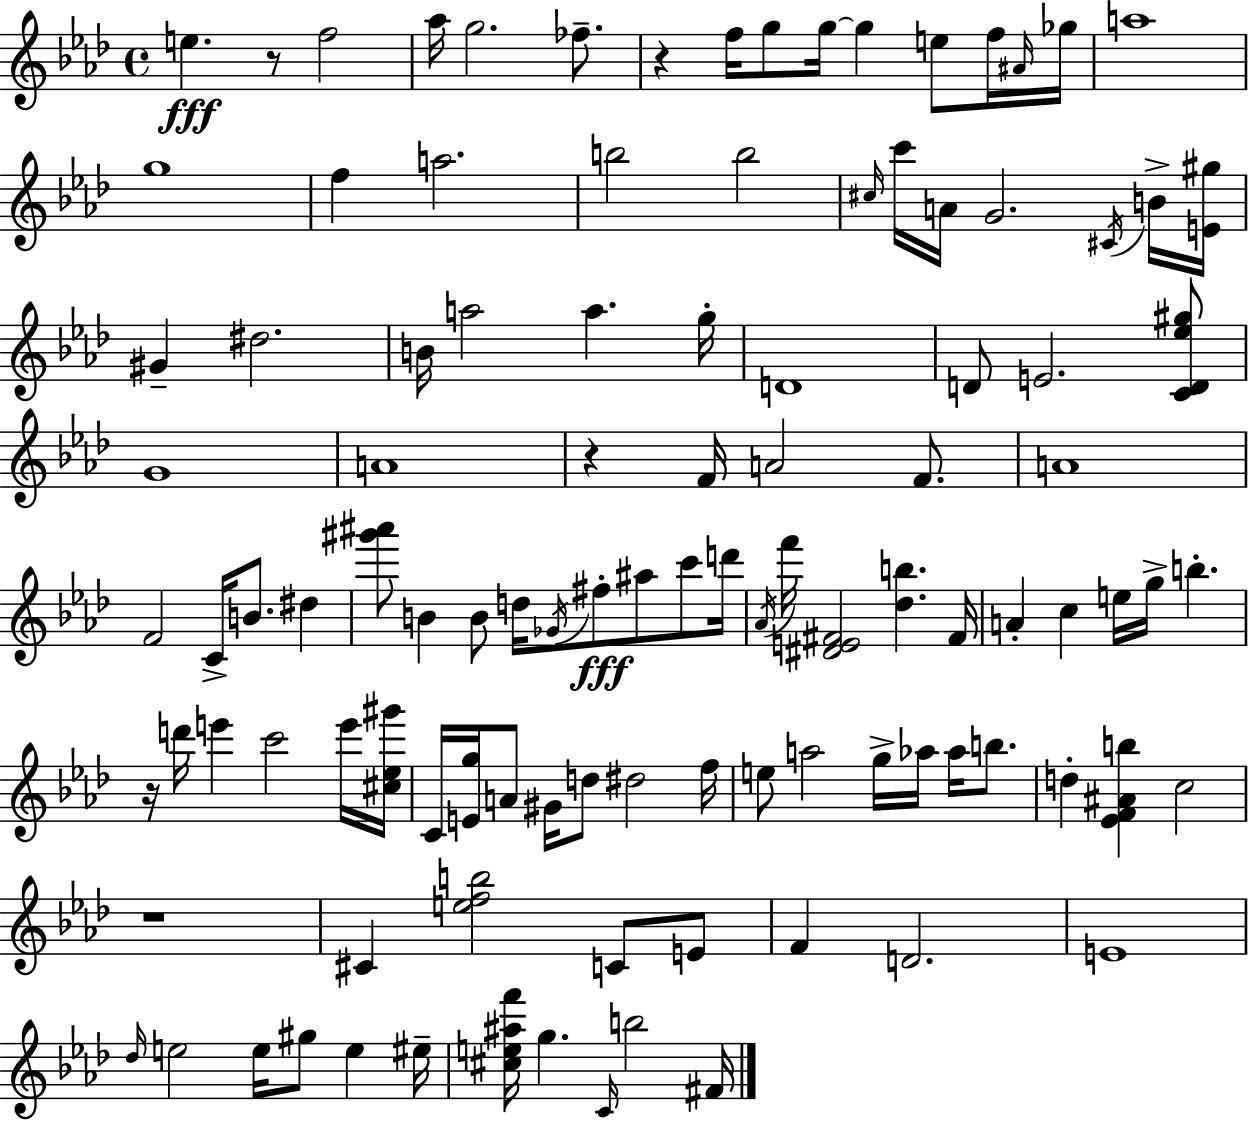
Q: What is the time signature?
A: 4/4